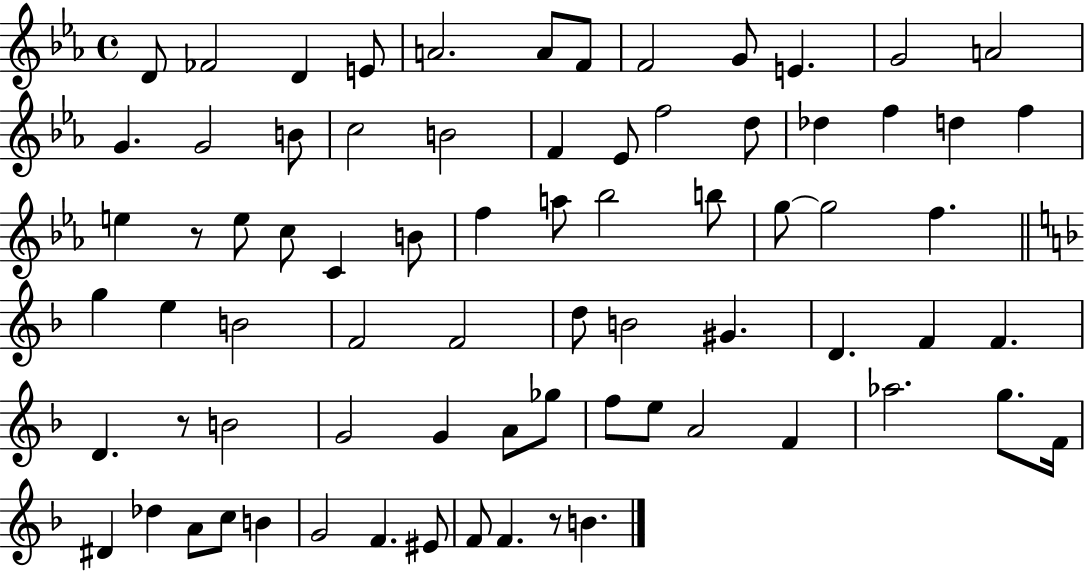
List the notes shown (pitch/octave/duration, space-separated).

D4/e Fb4/h D4/q E4/e A4/h. A4/e F4/e F4/h G4/e E4/q. G4/h A4/h G4/q. G4/h B4/e C5/h B4/h F4/q Eb4/e F5/h D5/e Db5/q F5/q D5/q F5/q E5/q R/e E5/e C5/e C4/q B4/e F5/q A5/e Bb5/h B5/e G5/e G5/h F5/q. G5/q E5/q B4/h F4/h F4/h D5/e B4/h G#4/q. D4/q. F4/q F4/q. D4/q. R/e B4/h G4/h G4/q A4/e Gb5/e F5/e E5/e A4/h F4/q Ab5/h. G5/e. F4/s D#4/q Db5/q A4/e C5/e B4/q G4/h F4/q. E#4/e F4/e F4/q. R/e B4/q.